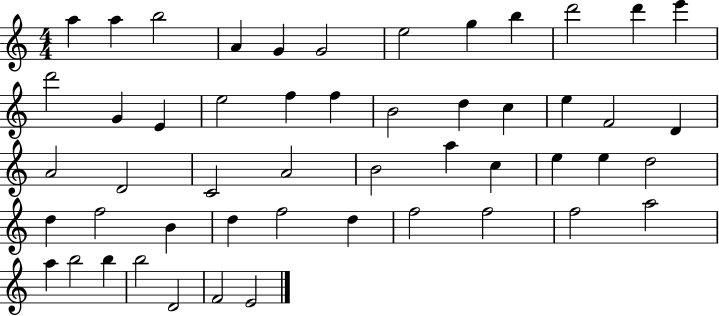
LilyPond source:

{
  \clef treble
  \numericTimeSignature
  \time 4/4
  \key c \major
  a''4 a''4 b''2 | a'4 g'4 g'2 | e''2 g''4 b''4 | d'''2 d'''4 e'''4 | \break d'''2 g'4 e'4 | e''2 f''4 f''4 | b'2 d''4 c''4 | e''4 f'2 d'4 | \break a'2 d'2 | c'2 a'2 | b'2 a''4 c''4 | e''4 e''4 d''2 | \break d''4 f''2 b'4 | d''4 f''2 d''4 | f''2 f''2 | f''2 a''2 | \break a''4 b''2 b''4 | b''2 d'2 | f'2 e'2 | \bar "|."
}